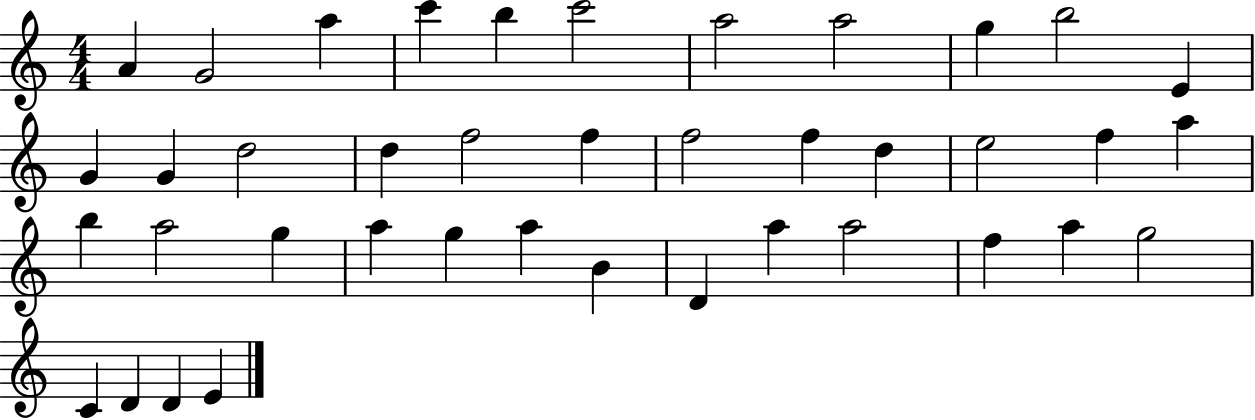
{
  \clef treble
  \numericTimeSignature
  \time 4/4
  \key c \major
  a'4 g'2 a''4 | c'''4 b''4 c'''2 | a''2 a''2 | g''4 b''2 e'4 | \break g'4 g'4 d''2 | d''4 f''2 f''4 | f''2 f''4 d''4 | e''2 f''4 a''4 | \break b''4 a''2 g''4 | a''4 g''4 a''4 b'4 | d'4 a''4 a''2 | f''4 a''4 g''2 | \break c'4 d'4 d'4 e'4 | \bar "|."
}